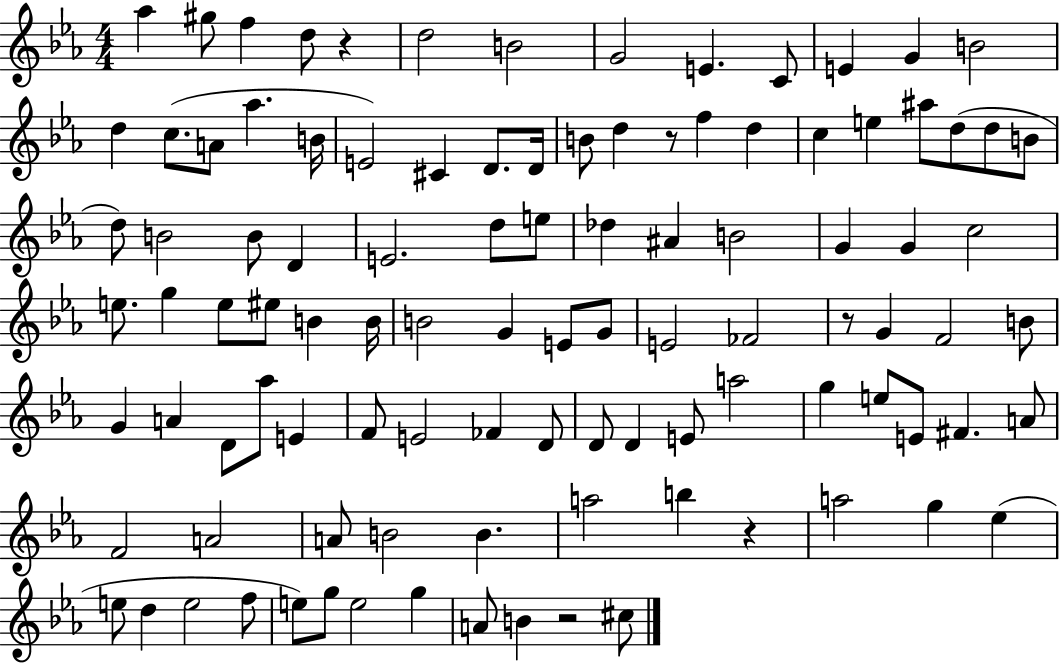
X:1
T:
M:4/4
L:1/8
K:Eb
a2 ^g f2 d z2 | d4 =B4 | G4 =E3 C | =E2 G2 =B4 |
d2 (c3/2 =A _a3 =B/2 | =E4) ^C2 D3/2 D/2 | =B d2 z f2 d2 | c2 =e2 ^a (d d =B |
d) =B4 =B D2 | =E6 d =e | _d2 ^A2 =B4 | G2 G2 c4 |
=e3/2 g2 =e ^e =B2 =B/2 | =B4 G2 =E G | =E4 _F4 | z G2 F4 =B |
G2 =A2 D _a =E2 | F =E4 _F2 D | D D2 =E =a4 | g2 =e =E ^F3 =A |
F4 =A4 | =A =B4 =B3 | =a4 =b2 z2 | =a4 g2 (e2 |
=e d2 =e4 f | =e) g =e4 g2 | =A =B2 z4 ^c |]